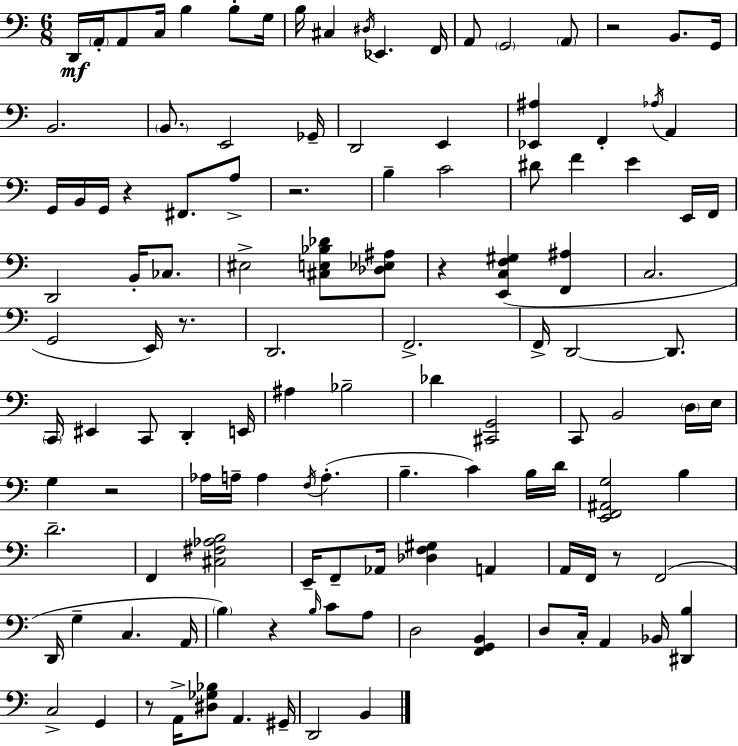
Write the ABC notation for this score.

X:1
T:
M:6/8
L:1/8
K:Am clef=bass
!mf!D,,/2 .A,,/2 A,, C,/2 B,2 .B, G,/2 | B,/2 ^C,2 {/^D,/2} _E,,3 F,,/2 | A,, G,,4 A,, | z4 B,,3/2 G,,/2 |
B,,6 | B,,3/2 E,,4 !tenuto!_G,,/2 | D,,4 E,,2 | [_E,,^A,]2 .F,,2 {/_A,/2} =A,,2 |
G,,/2 B,,/2 G,,/2 z2 ^F,,3/2 !accent!A, | z6 | !tenuto!B,2 C4 | ^D F2 E2 E,,/2 F,,/2 |
D,,4 .B,,/2 _C,3/2 | !accent!^E,4 [^C,=E,_B,_D] [_D,_E,^A,] | z2 ([E,,C,F,^G,]2 [F,,^A,]2 | C,6 |
G,,4 E,,/2) z3/2 | D,,6 | !accent!F,,6 | !accent!F,,/2 D,,4- D,,3/2 |
C,,/2 ^E,,2 C,, .D,,2 =E,,/2 | ^A,2 !tenuto!_B,4 | _D2 [^C,,G,,]4 | C,, B,,4 D,/2 E,/2 |
G,2 z4 | _A,/2 !tenuto!=A,/2 =A,2 {/F,/2} (.=A,3 | !tenuto!B,3 C2) B,/2 D/2 | [E,,F,,^A,,G,]4 B,2 |
!tenuto!D6 | F,,2 [^C,^F,_A,B,]4 | !tenuto!E,,/2 !tenuto!F,, _A,,/2 [_D,F,^G,]2 =A,,2 | A,,/2 F,,/2 z (F,,4 |
D,,/2 !tenuto!G,2 C,3 A,,/2 | B,2) z2 {B,/2} C A, | D,4 [F,,G,,B,,]2 | D, .C,/2 A,,2 _B,,/2 [^D,,=B,]2 |
!accent!C,4 G,,2 | z !accent!A,,/2 [^D,_G,_B,] A,,3 !tenuto!^G,,/2 | D,,4 B,,2 |]